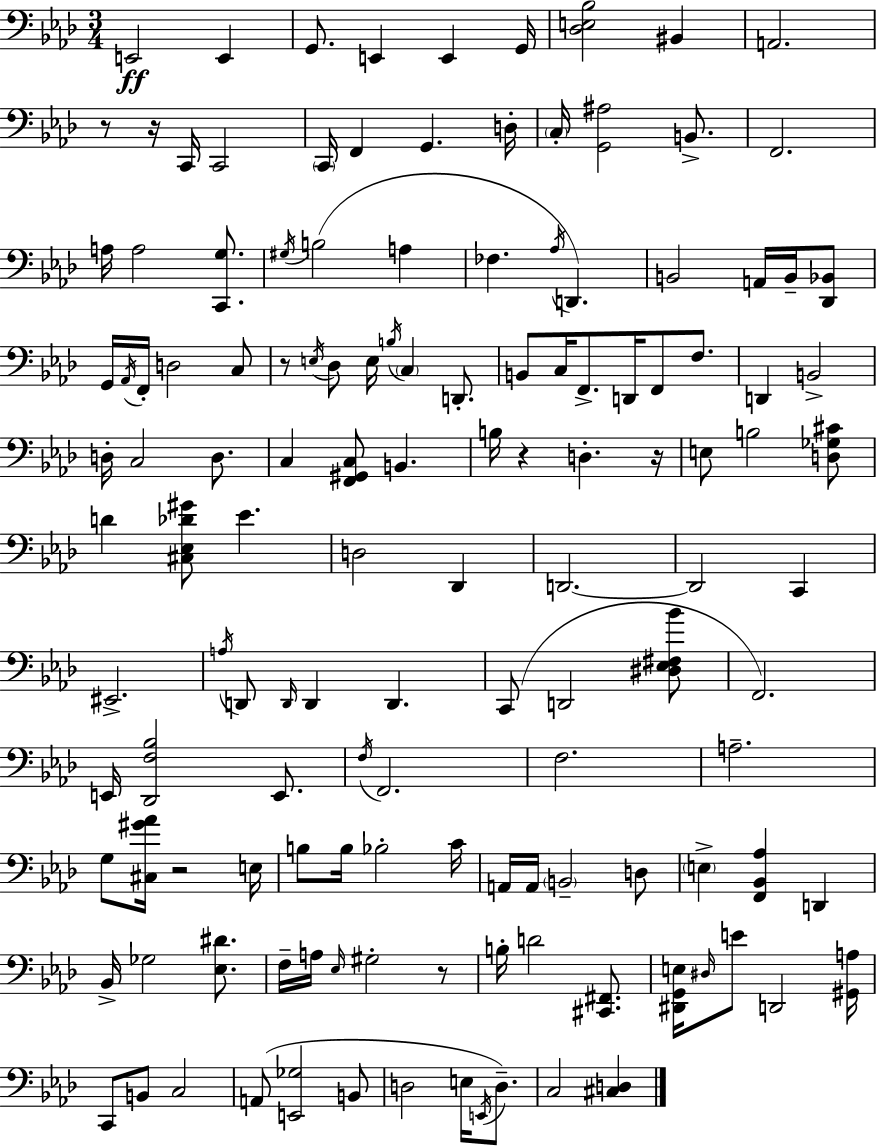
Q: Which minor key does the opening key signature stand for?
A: F minor